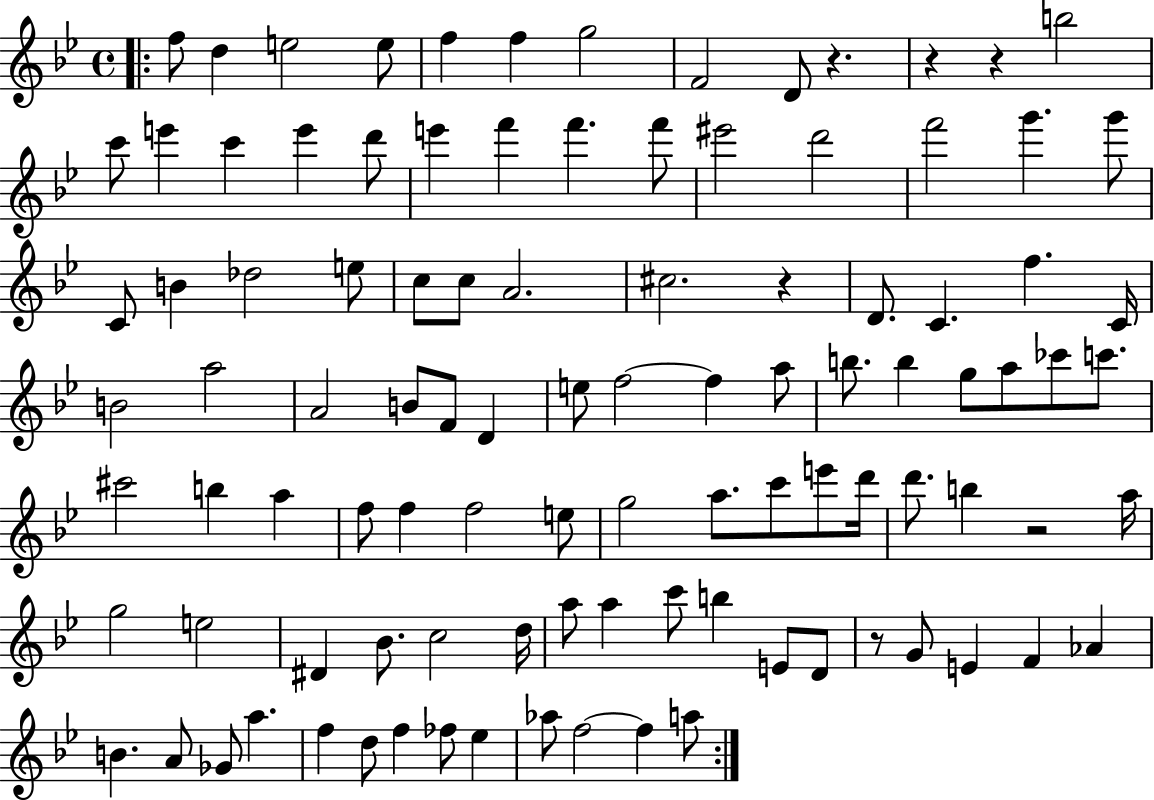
X:1
T:
M:C
L:1/8
K:Bb
|: f d2 =e4 =e | f2 f2 g4 | F4 D z3 | z2 z2 =b4 |
c' =e'2 c'2 =e'2 d' | =e'2 f'2 f'3 f' | ^e'4 d'4 | f'4 g'3 g' |
C =B2 _d4 =e | c c A6 | ^c6 z2 | D3/2 C3 f3 C/2 |
=B4 a4 | A4 =B F D2 | =e f4- f2 a | =b3/2 =b2 g a _c' =c'3/2 |
^c'4 =b2 a2 | f f2 f4 =e | g4 a3/2 c' =e' d'/2 | d'3/2 =b2 z4 a/2 |
g4 =e4 | ^D2 B3/2 c4 =d/2 | a a2 c' =b2 =E D | z G =E2 F2 _A2 |
=B3 A _G a3 | f2 d f2 _f e2 | _a f4- f2 =a :|